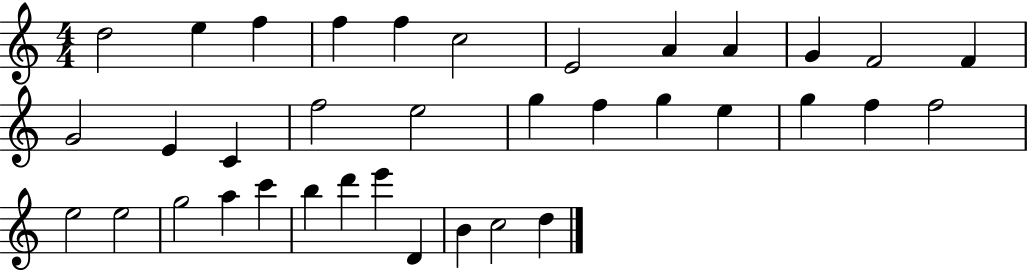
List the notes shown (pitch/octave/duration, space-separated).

D5/h E5/q F5/q F5/q F5/q C5/h E4/h A4/q A4/q G4/q F4/h F4/q G4/h E4/q C4/q F5/h E5/h G5/q F5/q G5/q E5/q G5/q F5/q F5/h E5/h E5/h G5/h A5/q C6/q B5/q D6/q E6/q D4/q B4/q C5/h D5/q